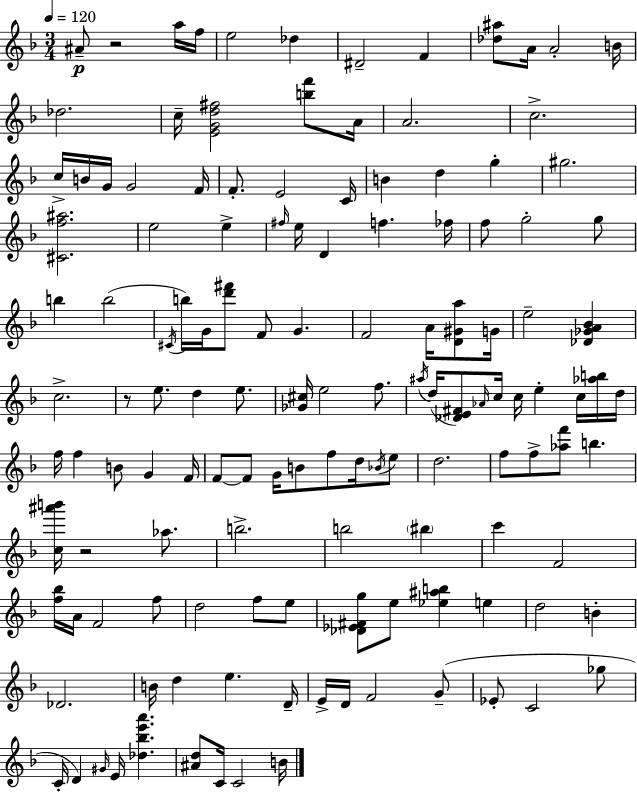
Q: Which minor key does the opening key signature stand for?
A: D minor